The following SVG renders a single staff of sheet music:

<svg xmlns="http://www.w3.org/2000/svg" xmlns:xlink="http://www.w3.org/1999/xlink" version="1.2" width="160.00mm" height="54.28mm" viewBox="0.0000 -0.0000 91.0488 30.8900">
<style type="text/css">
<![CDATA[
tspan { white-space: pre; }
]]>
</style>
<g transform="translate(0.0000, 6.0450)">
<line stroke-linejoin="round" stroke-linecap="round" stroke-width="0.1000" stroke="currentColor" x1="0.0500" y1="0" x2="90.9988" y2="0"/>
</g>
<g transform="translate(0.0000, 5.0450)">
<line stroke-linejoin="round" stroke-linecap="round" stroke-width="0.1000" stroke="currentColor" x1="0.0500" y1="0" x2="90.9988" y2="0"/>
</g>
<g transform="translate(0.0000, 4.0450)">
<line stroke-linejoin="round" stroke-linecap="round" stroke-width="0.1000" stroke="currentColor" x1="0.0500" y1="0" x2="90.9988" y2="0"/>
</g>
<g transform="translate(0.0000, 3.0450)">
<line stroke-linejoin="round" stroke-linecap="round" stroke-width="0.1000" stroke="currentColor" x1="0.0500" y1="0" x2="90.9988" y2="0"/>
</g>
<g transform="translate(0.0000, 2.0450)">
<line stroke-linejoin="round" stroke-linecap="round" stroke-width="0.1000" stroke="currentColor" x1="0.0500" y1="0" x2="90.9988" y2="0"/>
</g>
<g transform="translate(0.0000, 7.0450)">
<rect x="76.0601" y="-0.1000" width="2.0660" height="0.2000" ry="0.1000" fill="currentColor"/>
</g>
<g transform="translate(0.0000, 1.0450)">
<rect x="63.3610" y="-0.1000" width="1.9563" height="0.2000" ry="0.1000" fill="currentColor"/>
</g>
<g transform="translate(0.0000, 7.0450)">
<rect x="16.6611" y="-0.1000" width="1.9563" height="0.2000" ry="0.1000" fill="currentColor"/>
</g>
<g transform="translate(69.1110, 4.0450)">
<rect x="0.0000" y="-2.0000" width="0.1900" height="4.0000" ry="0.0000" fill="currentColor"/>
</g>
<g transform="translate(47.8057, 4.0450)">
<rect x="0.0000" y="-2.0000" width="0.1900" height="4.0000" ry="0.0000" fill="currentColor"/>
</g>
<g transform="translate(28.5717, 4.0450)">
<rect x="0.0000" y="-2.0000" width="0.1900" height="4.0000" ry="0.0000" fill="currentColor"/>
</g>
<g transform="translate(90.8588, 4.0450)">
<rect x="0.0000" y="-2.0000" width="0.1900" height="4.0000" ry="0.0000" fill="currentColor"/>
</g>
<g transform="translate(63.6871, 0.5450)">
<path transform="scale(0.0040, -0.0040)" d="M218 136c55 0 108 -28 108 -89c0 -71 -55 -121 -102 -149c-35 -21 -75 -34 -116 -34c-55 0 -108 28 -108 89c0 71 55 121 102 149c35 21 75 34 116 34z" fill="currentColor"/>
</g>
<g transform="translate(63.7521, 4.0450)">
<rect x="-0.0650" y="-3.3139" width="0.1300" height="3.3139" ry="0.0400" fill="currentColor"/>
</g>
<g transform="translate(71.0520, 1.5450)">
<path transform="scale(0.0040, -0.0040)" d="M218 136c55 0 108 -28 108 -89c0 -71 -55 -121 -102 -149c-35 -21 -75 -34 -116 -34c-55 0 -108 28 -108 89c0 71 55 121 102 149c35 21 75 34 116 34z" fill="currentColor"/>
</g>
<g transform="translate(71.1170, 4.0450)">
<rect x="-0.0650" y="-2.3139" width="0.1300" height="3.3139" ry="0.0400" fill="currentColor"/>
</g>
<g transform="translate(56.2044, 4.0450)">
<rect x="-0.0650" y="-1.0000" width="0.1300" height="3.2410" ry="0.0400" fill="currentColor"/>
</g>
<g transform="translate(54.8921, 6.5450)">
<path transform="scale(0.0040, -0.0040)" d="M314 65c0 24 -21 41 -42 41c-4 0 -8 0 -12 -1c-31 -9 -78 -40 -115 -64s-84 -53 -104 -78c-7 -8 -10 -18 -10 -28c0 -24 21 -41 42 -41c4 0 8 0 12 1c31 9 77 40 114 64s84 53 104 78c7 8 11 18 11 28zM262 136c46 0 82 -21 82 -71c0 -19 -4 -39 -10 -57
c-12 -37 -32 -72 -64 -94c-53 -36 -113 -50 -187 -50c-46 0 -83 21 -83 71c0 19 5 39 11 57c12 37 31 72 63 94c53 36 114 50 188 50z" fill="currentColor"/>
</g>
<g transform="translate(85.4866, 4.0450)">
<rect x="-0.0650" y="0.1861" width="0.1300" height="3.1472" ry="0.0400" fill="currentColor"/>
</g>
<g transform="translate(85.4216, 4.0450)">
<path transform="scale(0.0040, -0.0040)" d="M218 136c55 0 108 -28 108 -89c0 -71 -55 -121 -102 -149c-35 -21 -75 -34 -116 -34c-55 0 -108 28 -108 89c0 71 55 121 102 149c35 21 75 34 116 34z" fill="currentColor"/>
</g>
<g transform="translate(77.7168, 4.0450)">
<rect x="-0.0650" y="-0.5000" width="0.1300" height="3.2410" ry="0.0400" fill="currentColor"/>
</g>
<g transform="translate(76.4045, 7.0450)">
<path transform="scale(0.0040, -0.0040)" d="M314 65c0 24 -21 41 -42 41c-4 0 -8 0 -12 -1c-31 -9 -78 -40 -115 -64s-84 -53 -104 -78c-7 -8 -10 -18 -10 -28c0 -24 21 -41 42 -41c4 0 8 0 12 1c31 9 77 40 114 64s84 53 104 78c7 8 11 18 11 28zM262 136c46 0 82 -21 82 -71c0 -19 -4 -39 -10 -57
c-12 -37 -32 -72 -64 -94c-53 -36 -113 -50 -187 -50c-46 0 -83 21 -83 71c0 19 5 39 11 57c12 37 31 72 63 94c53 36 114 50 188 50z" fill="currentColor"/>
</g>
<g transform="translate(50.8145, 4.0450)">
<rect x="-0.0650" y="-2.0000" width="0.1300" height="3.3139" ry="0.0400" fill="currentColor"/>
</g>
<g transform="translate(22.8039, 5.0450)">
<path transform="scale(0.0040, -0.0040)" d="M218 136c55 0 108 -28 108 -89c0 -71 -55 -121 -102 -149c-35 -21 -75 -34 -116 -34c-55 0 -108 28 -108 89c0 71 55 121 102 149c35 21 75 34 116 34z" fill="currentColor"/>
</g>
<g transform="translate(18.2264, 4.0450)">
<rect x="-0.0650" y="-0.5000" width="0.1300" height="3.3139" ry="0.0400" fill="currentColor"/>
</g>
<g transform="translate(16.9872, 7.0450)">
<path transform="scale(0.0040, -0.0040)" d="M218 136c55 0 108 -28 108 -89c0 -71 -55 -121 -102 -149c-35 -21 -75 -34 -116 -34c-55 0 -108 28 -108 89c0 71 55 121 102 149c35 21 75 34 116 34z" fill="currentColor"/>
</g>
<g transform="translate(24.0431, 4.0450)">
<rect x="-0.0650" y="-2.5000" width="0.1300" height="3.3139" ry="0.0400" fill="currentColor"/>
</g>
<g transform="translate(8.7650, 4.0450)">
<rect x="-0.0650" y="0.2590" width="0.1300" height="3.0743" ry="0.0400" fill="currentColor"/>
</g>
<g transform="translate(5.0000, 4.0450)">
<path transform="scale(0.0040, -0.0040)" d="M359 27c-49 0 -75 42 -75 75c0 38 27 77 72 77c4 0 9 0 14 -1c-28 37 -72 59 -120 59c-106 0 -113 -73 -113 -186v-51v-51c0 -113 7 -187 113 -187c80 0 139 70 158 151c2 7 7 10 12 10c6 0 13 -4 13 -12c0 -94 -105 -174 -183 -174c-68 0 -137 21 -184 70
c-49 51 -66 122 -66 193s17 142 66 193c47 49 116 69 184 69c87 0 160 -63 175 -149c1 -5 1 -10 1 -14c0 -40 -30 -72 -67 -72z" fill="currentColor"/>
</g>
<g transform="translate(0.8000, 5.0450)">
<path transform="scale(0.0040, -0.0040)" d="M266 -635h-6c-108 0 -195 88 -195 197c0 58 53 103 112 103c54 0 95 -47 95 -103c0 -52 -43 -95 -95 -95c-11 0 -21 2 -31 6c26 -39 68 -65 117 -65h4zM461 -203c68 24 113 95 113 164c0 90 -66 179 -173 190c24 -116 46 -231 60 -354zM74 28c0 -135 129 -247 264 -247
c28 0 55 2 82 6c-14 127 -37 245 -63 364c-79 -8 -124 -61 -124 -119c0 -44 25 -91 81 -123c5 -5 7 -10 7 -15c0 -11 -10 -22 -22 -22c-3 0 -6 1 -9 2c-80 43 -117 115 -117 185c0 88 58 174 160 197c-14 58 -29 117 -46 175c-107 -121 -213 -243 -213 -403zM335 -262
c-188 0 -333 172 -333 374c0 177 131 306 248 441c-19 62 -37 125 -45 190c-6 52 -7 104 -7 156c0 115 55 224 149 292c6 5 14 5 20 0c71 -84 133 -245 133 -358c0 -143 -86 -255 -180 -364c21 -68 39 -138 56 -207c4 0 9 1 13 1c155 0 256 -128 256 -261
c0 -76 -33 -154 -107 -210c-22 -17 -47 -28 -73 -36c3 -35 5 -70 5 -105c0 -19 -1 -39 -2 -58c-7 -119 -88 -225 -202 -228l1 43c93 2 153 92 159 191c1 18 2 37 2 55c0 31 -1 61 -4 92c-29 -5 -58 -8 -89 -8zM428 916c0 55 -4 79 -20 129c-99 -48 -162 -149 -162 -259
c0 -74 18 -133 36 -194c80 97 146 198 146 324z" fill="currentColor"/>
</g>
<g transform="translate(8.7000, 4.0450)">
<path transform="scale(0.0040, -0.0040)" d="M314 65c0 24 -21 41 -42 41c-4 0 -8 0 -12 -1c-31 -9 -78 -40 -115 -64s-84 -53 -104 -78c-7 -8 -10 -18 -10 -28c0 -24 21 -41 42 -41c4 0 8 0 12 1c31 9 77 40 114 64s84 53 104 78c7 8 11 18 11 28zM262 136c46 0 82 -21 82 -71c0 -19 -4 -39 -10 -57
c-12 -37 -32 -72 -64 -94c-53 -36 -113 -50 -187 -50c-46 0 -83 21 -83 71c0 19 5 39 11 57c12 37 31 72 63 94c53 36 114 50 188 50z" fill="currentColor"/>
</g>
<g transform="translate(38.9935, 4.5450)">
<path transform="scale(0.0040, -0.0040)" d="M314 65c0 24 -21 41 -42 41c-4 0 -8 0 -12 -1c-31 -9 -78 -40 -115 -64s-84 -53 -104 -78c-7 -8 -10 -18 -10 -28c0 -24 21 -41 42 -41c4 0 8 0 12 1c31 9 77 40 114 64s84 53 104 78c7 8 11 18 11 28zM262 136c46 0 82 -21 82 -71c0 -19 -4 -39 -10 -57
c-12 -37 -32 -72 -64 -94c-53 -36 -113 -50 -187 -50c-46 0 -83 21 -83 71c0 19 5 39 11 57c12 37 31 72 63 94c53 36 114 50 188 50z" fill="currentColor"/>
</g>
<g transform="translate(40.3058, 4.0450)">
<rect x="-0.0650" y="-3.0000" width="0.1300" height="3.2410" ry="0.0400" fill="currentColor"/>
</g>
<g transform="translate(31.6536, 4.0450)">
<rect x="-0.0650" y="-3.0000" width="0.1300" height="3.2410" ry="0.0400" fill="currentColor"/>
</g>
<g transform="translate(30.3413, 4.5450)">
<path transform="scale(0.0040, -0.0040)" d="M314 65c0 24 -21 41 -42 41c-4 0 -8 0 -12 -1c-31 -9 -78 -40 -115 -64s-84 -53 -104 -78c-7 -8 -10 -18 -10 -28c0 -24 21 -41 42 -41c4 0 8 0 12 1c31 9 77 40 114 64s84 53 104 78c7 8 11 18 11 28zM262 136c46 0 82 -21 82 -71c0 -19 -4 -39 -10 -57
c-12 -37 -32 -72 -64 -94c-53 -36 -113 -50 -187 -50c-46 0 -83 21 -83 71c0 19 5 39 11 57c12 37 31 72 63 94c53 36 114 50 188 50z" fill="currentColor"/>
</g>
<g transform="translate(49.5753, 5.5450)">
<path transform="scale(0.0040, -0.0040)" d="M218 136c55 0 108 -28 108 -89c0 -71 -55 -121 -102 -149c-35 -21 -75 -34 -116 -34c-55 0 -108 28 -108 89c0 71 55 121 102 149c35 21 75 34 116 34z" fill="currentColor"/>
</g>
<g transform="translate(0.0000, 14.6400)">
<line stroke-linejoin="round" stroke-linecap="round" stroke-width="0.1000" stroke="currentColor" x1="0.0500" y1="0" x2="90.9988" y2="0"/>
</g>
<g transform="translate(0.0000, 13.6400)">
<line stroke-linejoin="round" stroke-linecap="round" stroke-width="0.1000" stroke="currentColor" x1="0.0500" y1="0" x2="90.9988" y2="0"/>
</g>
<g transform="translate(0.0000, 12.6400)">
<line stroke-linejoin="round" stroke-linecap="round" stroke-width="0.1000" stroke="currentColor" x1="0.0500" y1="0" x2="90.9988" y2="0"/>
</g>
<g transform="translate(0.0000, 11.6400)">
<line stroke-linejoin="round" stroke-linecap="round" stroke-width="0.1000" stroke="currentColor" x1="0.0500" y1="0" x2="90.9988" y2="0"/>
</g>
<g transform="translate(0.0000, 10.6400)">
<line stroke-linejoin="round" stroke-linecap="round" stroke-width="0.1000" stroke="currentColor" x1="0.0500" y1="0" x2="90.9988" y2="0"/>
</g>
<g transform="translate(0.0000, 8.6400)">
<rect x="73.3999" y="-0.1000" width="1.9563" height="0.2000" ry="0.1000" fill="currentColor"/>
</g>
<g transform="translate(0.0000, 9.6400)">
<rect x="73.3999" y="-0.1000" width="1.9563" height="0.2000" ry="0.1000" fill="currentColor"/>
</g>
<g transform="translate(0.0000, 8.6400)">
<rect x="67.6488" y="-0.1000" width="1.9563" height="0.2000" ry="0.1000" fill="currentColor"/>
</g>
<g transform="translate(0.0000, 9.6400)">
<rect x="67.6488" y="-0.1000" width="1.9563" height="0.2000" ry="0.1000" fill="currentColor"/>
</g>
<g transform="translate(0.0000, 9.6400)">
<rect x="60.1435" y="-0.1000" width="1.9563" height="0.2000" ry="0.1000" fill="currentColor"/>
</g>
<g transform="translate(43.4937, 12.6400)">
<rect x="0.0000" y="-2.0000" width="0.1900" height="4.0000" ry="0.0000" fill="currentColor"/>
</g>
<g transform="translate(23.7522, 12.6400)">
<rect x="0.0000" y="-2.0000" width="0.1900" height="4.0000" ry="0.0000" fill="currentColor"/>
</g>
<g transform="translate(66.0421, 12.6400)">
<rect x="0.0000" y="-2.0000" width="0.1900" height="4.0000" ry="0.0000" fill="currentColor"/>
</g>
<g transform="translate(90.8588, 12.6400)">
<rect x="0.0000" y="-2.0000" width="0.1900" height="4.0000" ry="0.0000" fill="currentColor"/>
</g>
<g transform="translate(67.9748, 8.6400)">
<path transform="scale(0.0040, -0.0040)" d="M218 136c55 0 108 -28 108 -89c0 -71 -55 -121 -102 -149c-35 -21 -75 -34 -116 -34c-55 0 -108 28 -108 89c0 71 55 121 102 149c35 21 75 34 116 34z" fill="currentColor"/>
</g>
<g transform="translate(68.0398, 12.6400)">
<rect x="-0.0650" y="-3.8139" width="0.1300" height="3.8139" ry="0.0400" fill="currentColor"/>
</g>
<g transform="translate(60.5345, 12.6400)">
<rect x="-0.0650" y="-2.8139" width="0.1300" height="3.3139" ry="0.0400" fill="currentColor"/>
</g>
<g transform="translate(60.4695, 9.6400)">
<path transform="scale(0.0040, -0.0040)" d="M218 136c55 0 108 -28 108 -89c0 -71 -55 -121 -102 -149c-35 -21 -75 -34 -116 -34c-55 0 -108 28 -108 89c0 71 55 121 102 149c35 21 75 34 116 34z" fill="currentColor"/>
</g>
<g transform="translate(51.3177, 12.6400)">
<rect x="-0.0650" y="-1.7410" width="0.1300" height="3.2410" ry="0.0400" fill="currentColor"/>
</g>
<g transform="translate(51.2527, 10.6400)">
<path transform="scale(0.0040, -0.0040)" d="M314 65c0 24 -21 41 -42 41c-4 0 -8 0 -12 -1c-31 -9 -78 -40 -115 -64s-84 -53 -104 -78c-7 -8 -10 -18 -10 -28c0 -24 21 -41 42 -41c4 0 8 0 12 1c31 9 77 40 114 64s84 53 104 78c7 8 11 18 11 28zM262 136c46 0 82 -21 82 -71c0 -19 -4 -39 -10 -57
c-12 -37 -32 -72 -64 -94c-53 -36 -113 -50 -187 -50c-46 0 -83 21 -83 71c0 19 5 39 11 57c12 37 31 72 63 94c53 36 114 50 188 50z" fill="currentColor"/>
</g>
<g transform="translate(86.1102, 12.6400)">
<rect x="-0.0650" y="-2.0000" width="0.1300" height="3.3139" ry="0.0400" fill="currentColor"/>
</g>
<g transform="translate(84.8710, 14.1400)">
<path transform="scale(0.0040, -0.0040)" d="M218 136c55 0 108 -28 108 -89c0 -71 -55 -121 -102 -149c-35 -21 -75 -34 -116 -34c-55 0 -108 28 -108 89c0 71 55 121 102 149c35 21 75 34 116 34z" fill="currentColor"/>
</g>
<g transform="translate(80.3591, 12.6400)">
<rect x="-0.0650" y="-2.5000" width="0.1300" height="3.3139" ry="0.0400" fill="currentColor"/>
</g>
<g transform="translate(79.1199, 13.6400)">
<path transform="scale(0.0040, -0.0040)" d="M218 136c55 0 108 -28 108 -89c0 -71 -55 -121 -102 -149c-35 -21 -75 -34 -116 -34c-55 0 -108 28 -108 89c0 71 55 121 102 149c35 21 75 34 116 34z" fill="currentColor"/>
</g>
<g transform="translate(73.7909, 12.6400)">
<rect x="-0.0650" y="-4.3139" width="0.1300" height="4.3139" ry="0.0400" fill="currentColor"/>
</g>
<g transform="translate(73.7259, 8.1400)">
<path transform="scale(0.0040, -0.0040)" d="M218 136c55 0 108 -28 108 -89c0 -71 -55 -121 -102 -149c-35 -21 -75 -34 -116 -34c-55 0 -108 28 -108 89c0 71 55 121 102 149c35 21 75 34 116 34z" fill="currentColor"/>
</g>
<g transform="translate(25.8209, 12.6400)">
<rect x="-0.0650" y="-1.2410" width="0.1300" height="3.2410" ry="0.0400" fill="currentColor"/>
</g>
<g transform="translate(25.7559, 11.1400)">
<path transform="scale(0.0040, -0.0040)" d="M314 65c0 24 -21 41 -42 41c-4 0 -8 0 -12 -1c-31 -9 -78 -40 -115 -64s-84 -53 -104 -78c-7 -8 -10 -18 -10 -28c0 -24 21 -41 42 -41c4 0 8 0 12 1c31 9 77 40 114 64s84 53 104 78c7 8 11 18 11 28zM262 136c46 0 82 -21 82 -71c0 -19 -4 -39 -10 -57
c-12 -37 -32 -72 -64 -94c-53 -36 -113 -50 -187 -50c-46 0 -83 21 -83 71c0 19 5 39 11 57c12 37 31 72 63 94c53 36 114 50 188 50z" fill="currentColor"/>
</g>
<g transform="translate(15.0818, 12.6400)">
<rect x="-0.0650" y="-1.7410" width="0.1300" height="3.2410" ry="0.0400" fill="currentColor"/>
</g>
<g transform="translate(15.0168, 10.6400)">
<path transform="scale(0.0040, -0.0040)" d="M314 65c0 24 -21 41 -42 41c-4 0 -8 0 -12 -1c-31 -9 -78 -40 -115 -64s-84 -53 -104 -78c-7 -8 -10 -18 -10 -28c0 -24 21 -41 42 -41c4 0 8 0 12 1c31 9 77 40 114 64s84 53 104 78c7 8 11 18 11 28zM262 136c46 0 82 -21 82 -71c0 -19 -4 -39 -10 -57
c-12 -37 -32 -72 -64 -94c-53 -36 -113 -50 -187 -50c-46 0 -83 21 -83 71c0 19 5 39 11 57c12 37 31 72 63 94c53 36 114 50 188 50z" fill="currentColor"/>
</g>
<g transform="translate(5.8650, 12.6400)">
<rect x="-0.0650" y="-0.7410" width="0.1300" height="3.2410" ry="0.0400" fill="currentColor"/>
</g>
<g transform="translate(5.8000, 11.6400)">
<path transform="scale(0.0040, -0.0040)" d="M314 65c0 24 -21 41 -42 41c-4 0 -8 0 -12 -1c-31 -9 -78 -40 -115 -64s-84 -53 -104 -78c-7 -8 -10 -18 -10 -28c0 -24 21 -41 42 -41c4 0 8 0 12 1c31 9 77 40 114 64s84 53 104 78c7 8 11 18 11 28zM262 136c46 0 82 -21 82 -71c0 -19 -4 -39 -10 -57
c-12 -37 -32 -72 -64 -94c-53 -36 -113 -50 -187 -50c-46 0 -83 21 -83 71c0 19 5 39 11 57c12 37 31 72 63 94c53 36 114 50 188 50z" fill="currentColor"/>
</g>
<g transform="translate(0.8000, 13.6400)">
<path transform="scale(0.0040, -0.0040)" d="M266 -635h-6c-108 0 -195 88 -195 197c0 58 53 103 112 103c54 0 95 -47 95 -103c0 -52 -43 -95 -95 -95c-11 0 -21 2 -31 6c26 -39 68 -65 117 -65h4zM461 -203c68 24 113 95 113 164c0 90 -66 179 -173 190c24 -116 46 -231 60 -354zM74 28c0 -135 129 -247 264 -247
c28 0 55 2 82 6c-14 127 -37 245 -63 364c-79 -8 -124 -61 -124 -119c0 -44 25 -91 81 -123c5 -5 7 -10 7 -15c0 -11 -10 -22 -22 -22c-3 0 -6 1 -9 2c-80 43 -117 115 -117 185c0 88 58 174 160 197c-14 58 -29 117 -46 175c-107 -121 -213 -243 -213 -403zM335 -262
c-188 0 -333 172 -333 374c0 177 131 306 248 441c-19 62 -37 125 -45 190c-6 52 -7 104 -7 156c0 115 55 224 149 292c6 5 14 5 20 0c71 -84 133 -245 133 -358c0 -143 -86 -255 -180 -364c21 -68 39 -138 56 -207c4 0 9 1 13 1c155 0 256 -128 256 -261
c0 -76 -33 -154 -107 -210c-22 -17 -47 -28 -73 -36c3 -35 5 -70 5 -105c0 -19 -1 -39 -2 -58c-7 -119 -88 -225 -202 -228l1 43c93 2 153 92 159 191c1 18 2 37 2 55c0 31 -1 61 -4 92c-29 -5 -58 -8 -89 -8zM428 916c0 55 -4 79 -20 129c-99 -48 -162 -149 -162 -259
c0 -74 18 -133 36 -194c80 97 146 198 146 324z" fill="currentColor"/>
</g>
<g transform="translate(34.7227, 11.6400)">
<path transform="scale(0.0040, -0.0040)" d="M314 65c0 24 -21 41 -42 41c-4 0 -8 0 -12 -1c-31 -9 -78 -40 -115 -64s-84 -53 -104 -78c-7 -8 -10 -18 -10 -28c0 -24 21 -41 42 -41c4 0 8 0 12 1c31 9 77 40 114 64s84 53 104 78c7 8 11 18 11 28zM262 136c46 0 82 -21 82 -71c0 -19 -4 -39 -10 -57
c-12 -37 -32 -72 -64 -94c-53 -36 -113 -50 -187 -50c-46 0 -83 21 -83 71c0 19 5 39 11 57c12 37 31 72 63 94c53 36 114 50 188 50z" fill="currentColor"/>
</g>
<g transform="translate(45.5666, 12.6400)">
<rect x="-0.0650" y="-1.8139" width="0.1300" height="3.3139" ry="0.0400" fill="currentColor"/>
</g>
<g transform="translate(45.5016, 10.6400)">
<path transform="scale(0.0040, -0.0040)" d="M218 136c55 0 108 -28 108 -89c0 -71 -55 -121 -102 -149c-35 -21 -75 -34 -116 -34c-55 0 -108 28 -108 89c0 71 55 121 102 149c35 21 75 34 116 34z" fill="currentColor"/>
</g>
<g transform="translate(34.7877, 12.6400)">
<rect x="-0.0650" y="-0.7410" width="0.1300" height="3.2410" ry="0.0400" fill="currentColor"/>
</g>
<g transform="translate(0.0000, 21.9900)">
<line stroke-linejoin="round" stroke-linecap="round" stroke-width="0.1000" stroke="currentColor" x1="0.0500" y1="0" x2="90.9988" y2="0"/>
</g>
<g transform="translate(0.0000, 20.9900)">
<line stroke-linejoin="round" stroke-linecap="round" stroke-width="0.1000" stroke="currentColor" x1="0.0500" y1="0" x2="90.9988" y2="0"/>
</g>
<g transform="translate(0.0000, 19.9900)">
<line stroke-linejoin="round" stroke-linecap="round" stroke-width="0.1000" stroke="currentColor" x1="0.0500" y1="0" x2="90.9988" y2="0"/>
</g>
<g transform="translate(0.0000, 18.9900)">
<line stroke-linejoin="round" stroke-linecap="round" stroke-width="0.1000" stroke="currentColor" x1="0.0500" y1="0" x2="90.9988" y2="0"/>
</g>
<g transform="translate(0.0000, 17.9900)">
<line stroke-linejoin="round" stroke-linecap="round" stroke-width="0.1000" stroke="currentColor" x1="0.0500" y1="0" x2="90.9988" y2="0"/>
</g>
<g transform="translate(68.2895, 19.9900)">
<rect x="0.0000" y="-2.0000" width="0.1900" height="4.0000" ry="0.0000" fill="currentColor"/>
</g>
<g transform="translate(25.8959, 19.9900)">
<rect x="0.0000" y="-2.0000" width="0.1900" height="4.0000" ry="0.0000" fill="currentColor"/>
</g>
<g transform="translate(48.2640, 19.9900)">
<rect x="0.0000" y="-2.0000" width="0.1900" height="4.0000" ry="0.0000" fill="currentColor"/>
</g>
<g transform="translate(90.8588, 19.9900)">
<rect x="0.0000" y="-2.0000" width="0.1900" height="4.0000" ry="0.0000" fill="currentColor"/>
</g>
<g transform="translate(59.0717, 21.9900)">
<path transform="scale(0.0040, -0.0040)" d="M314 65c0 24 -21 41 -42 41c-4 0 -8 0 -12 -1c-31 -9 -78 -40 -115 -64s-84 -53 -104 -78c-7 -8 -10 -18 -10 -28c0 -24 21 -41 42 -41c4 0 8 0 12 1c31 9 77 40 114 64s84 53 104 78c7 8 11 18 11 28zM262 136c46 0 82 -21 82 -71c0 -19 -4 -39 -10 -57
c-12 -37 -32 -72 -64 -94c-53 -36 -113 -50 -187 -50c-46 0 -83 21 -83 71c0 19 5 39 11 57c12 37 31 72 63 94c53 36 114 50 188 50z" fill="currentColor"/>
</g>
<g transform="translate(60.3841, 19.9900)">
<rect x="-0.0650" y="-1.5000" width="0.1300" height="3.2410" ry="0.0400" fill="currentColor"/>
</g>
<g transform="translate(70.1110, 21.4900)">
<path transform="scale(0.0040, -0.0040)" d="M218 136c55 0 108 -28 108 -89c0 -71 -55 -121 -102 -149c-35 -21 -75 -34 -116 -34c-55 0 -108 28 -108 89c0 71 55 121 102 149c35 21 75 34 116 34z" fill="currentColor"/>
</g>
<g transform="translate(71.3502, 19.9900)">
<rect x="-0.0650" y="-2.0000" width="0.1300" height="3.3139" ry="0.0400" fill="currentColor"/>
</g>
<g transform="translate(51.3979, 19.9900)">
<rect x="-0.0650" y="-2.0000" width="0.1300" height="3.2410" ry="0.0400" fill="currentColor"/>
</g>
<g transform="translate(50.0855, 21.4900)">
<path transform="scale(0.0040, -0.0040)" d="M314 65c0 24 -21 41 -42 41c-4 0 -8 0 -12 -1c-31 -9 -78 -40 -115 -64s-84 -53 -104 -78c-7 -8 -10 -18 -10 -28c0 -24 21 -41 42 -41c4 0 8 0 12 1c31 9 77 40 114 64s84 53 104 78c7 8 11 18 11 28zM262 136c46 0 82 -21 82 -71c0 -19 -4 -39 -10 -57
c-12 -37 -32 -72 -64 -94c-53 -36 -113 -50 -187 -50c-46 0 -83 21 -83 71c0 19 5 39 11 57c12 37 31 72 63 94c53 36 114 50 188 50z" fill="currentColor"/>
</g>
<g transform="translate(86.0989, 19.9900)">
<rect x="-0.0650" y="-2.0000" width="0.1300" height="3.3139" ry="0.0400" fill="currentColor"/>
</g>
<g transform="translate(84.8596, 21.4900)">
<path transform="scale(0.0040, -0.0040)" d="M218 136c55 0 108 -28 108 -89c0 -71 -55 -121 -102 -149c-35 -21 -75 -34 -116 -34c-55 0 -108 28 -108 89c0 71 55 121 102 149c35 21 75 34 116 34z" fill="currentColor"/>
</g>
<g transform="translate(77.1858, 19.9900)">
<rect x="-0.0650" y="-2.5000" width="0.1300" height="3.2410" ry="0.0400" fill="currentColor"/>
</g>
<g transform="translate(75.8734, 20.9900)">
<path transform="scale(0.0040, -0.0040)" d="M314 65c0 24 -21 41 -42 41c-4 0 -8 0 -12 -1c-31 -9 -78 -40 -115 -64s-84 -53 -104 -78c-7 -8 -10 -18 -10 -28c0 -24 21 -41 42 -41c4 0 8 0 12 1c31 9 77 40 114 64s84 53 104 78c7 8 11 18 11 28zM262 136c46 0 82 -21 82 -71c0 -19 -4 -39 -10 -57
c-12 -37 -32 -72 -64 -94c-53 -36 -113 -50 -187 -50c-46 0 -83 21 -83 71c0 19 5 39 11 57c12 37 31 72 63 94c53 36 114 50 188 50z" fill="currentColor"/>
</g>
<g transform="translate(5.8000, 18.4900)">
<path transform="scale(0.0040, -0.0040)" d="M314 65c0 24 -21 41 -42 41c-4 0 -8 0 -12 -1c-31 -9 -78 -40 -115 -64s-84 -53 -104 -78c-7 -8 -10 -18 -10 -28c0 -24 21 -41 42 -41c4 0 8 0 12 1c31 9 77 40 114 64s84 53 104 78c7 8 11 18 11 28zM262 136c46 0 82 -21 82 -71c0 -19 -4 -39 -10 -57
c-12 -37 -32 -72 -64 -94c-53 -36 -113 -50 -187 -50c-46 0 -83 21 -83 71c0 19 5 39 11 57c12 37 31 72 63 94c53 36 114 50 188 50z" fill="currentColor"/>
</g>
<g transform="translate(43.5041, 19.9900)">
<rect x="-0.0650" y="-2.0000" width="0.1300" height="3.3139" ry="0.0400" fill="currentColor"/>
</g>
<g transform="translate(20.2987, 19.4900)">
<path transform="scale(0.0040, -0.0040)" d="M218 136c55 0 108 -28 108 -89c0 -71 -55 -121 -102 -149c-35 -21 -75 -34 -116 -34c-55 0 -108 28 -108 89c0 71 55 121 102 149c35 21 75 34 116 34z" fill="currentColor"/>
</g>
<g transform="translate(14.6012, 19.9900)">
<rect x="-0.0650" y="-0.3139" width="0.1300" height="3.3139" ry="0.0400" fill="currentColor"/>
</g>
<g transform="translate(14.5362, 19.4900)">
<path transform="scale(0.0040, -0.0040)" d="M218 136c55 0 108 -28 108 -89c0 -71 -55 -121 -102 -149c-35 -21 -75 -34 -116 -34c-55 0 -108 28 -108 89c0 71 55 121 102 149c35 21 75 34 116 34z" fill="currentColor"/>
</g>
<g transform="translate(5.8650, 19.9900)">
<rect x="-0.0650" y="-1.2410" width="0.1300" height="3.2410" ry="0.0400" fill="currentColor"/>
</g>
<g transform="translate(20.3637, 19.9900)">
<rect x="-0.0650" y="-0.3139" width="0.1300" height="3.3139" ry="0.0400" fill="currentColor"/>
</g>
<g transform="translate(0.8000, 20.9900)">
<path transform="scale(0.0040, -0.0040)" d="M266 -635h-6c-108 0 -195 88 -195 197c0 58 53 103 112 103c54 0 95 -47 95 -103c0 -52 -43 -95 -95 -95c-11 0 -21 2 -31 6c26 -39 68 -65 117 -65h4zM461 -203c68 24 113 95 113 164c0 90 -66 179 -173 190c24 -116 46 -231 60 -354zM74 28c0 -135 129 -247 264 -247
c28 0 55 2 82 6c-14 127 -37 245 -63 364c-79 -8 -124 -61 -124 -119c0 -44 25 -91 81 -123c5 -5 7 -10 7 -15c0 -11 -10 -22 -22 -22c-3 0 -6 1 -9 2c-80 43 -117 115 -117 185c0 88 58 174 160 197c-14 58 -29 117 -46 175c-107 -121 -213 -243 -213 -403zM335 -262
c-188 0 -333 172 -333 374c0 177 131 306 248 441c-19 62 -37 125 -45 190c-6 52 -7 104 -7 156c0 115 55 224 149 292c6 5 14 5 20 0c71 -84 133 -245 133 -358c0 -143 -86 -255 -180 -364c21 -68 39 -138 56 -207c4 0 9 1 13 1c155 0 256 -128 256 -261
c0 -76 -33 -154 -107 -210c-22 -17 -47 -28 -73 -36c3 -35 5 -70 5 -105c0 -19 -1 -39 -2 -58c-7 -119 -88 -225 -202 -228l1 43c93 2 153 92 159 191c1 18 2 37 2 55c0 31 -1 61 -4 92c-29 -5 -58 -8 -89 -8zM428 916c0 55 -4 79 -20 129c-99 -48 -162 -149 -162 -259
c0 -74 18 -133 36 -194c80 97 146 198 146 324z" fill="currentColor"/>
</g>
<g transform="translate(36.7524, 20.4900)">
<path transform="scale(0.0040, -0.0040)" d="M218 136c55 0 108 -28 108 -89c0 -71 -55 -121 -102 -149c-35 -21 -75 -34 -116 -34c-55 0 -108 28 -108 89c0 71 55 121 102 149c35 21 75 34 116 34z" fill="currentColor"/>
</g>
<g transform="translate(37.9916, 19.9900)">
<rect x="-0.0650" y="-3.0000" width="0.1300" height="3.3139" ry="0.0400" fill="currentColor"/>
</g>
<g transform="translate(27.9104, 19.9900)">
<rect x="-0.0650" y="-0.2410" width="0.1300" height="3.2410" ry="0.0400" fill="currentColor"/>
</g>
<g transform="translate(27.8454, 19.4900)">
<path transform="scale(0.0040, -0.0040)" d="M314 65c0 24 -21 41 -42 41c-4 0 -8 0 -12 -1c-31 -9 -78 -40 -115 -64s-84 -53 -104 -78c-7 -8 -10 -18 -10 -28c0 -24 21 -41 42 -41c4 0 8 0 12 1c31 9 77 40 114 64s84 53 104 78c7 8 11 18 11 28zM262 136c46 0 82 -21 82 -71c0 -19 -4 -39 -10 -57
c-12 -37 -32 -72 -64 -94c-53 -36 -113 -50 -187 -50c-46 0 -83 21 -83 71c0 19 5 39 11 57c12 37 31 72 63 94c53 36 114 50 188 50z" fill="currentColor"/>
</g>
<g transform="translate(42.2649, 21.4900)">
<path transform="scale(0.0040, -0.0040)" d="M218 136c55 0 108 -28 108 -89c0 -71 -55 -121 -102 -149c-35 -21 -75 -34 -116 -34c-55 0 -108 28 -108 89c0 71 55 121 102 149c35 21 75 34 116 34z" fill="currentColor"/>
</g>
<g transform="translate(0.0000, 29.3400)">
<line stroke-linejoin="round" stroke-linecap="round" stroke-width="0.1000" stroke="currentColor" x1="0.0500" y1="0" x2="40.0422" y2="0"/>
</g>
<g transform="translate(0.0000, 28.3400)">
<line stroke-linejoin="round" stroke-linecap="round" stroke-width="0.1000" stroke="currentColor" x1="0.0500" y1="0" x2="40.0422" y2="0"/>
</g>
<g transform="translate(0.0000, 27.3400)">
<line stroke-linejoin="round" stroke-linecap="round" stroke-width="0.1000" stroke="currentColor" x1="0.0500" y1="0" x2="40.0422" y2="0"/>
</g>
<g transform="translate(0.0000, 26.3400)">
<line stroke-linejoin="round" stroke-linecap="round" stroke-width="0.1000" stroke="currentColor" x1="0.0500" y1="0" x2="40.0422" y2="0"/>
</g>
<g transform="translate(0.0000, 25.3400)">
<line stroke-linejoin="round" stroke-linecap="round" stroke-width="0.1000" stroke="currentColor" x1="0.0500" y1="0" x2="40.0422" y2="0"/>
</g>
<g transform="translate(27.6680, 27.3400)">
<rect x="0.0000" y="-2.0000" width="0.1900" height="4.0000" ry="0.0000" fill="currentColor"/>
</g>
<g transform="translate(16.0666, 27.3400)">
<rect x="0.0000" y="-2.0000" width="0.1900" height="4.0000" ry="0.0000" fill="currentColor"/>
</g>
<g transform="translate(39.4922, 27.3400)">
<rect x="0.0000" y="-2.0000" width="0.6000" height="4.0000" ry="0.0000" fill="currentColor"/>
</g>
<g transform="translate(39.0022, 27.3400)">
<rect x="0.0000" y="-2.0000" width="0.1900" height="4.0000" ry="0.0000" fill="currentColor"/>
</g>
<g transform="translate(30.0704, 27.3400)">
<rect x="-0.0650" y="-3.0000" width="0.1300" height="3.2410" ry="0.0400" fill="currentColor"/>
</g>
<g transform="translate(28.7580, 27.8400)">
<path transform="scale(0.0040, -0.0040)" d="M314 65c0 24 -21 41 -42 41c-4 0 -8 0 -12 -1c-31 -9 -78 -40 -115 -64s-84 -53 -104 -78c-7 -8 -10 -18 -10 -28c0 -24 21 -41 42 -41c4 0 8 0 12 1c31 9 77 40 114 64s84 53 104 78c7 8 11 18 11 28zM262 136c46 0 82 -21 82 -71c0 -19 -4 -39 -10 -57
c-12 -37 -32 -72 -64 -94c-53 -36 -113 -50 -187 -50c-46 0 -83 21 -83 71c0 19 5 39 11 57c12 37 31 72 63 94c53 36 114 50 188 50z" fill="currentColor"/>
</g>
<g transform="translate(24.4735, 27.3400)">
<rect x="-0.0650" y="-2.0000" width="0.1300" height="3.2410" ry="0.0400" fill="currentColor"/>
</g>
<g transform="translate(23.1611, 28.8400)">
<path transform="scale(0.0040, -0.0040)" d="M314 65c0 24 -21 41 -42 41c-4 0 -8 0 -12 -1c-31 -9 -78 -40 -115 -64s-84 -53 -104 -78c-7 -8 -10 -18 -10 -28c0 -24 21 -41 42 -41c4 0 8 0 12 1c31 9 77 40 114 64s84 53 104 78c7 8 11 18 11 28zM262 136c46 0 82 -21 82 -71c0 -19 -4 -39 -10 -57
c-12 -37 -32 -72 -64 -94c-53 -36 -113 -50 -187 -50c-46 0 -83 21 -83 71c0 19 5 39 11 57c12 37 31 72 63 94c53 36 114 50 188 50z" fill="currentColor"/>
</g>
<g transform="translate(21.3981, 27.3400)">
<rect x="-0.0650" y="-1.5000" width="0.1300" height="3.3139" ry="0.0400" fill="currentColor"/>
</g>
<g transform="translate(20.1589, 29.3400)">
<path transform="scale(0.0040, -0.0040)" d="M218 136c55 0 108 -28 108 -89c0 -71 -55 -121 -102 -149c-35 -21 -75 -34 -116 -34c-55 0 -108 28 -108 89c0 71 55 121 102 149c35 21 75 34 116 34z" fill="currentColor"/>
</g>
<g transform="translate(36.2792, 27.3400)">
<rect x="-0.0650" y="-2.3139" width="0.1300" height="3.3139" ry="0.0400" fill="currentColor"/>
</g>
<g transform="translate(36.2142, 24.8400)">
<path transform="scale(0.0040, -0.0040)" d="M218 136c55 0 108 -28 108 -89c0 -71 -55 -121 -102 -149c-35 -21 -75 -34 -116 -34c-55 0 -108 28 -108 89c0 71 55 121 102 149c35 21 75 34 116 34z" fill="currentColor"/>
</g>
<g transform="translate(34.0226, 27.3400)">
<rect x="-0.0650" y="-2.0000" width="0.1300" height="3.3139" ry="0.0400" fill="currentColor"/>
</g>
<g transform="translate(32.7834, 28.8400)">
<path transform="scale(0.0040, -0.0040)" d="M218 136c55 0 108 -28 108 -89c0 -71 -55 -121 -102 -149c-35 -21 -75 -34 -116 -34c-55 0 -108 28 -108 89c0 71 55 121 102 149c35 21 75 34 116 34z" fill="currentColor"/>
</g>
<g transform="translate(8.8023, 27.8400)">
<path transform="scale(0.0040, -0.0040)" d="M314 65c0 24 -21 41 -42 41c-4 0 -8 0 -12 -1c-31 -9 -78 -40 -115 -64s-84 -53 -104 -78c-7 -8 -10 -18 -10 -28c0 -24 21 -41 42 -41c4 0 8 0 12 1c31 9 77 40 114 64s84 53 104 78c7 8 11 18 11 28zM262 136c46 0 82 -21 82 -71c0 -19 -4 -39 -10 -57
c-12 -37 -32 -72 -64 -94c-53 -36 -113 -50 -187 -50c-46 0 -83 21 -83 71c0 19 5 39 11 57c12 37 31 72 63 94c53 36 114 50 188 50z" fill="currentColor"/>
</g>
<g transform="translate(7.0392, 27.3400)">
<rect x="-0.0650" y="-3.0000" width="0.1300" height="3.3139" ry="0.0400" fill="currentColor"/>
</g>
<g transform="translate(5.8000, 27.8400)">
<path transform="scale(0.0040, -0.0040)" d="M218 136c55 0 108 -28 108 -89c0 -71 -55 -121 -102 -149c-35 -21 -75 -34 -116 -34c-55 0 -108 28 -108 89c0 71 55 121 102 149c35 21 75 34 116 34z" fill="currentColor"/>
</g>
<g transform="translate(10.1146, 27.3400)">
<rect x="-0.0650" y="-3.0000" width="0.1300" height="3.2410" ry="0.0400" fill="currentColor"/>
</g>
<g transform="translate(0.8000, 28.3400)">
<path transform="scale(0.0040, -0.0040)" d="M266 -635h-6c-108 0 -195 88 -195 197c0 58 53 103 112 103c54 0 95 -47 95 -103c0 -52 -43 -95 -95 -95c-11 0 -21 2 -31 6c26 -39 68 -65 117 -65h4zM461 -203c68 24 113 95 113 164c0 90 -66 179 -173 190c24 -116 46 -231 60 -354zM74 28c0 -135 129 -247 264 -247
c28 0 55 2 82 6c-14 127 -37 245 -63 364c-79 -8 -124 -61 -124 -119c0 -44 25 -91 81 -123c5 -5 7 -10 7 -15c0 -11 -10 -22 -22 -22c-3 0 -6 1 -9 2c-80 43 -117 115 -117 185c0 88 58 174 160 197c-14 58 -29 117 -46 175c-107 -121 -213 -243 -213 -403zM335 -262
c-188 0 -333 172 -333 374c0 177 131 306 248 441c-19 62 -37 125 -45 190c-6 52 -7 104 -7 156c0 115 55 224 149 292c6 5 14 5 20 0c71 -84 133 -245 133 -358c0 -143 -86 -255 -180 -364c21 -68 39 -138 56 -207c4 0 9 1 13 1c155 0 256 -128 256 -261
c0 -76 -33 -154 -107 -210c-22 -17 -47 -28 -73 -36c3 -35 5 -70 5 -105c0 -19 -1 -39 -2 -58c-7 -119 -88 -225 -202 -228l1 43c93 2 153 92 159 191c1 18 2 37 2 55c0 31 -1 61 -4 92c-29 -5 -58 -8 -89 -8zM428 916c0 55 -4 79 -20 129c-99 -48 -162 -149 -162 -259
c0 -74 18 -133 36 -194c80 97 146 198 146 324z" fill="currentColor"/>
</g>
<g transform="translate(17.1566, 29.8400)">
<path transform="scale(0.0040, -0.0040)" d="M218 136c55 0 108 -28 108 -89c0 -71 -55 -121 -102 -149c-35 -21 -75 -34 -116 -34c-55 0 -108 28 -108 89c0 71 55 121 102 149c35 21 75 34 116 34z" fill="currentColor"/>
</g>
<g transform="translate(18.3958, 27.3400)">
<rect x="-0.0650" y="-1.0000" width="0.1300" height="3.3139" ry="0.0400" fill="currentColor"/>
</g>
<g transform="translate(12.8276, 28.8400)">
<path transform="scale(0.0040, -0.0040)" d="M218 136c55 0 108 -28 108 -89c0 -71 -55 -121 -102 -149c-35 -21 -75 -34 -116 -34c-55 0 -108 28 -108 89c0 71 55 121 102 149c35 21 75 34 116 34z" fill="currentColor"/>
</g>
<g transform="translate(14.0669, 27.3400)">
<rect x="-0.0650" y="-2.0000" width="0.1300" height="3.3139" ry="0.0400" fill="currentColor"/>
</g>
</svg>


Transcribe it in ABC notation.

X:1
T:
M:C
L:1/8
K:C
B4 C2 G2 | A4 A4 | F2 D4 b2 | g2 C4 B2 |
d4 f4 | e4 d4 | f2 f4 a2 | c'2 d'2 G2 F2 |
e4 c2 c2 | c4 A2 F2 | F4 E4 | F2 G4 F2 |
A2 A4 F2 | D2 E2 F4 | A4 F2 g2 |]